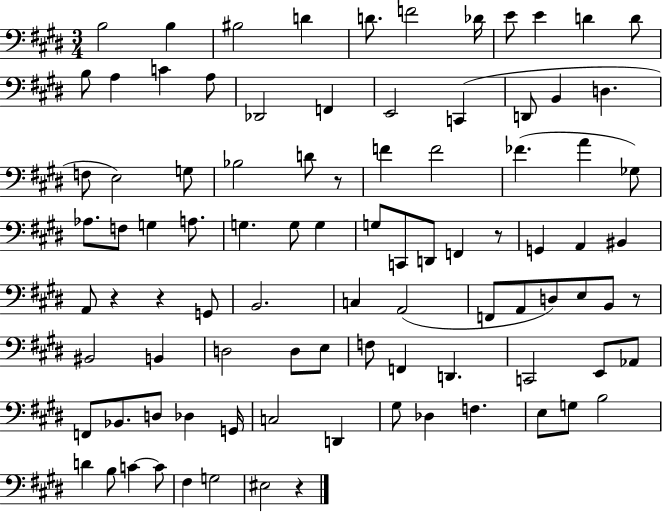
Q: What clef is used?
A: bass